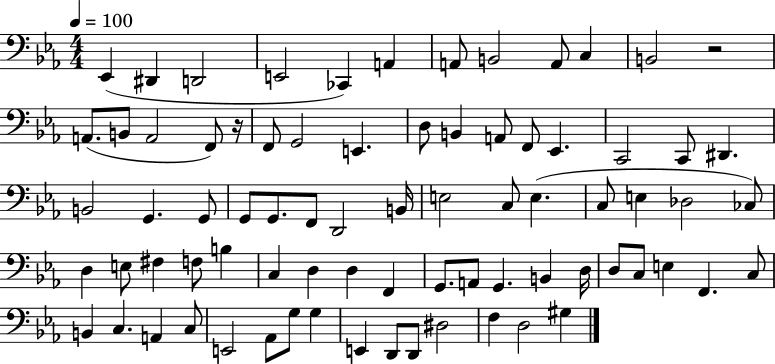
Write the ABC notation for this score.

X:1
T:
M:4/4
L:1/8
Q:1/4=100
K:Eb clef=bass
(E,,2 ^D,,2 =D,,4 | =E,,4 _C,,2) =A,,2 | =A,, =B,,4 =A,, C,2 | =B,,4 z4 |
(=A,,3/2 =B,, =A,,4 F,,) z/2 | F,, G,,4 =E,,3 | D, =B,,2 =A,, F,, E,,3 | C,,4 C,, ^D,,3 |
=B,,4 G,,3 G,, | G,, G,,3/2 F,, D,,4 =B,,/2 | =E,4 C, (=E,3 | C, =E,2 _D,4 _C,) |
D,2 =E, ^F,2 =F, =B,2 | C,2 D,2 D,2 F,,2 | G,,3/2 =A,, G,,3 =B,,2 D,/2 | D, C, =E,2 F,,3 C, |
=B,,2 C,3 =A,,2 C, | =E,,4 A,, G, G,2 | =E,,2 D,, D,, ^D,4 | F,2 D,4 ^G,2 |]